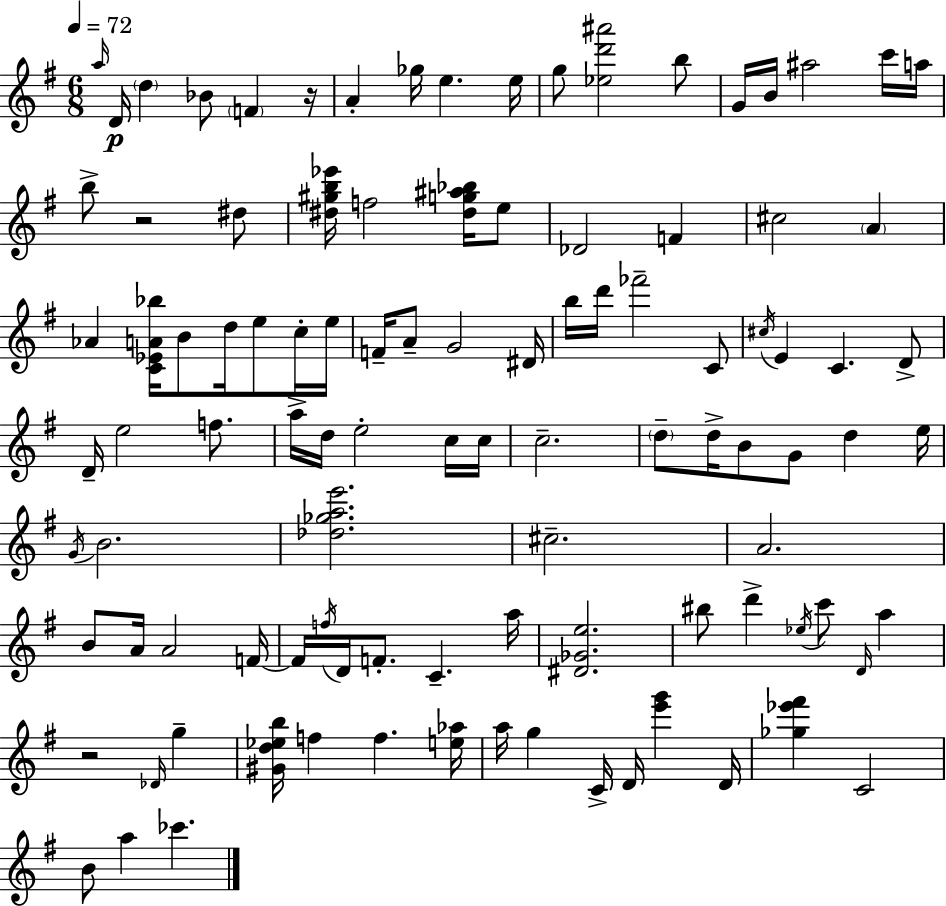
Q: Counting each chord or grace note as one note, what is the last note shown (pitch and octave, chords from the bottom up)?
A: Cb6